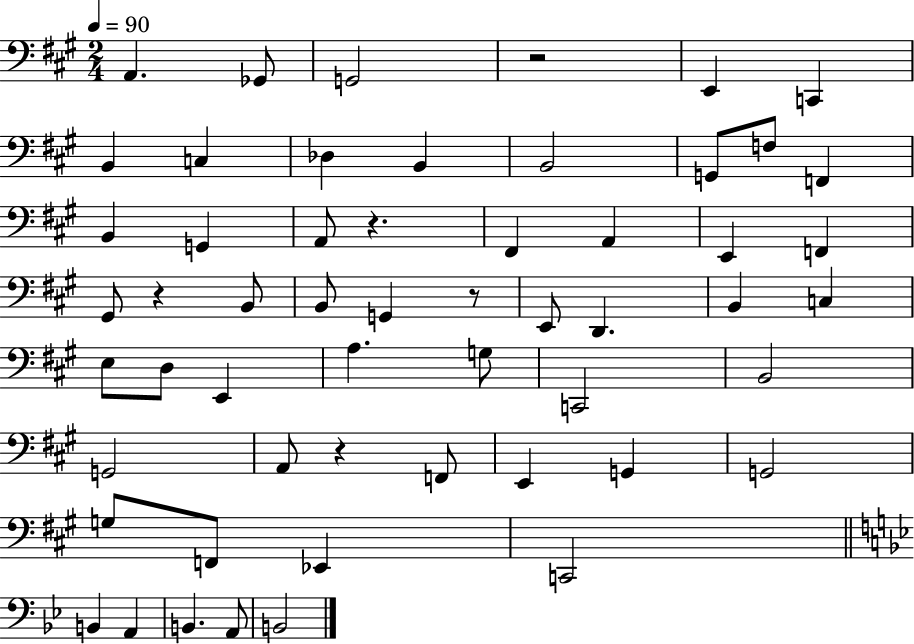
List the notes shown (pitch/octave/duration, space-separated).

A2/q. Gb2/e G2/h R/h E2/q C2/q B2/q C3/q Db3/q B2/q B2/h G2/e F3/e F2/q B2/q G2/q A2/e R/q. F#2/q A2/q E2/q F2/q G#2/e R/q B2/e B2/e G2/q R/e E2/e D2/q. B2/q C3/q E3/e D3/e E2/q A3/q. G3/e C2/h B2/h G2/h A2/e R/q F2/e E2/q G2/q G2/h G3/e F2/e Eb2/q C2/h B2/q A2/q B2/q. A2/e B2/h